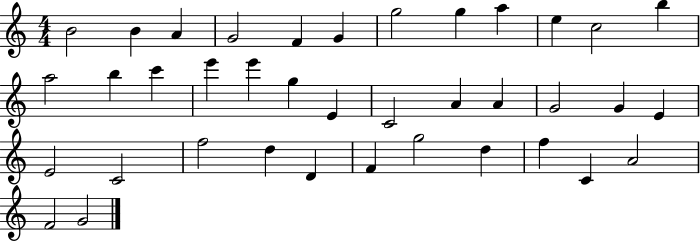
{
  \clef treble
  \numericTimeSignature
  \time 4/4
  \key c \major
  b'2 b'4 a'4 | g'2 f'4 g'4 | g''2 g''4 a''4 | e''4 c''2 b''4 | \break a''2 b''4 c'''4 | e'''4 e'''4 g''4 e'4 | c'2 a'4 a'4 | g'2 g'4 e'4 | \break e'2 c'2 | f''2 d''4 d'4 | f'4 g''2 d''4 | f''4 c'4 a'2 | \break f'2 g'2 | \bar "|."
}